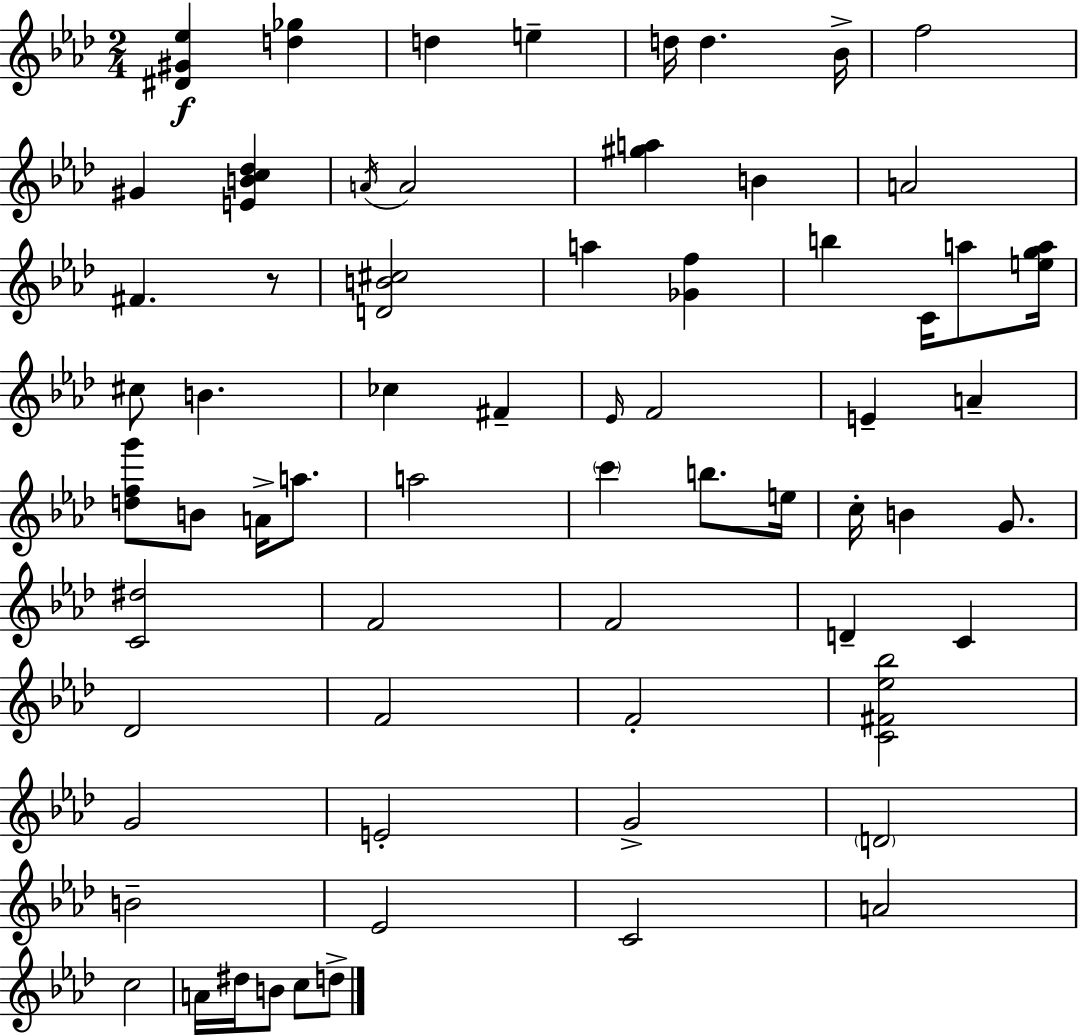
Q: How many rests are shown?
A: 1